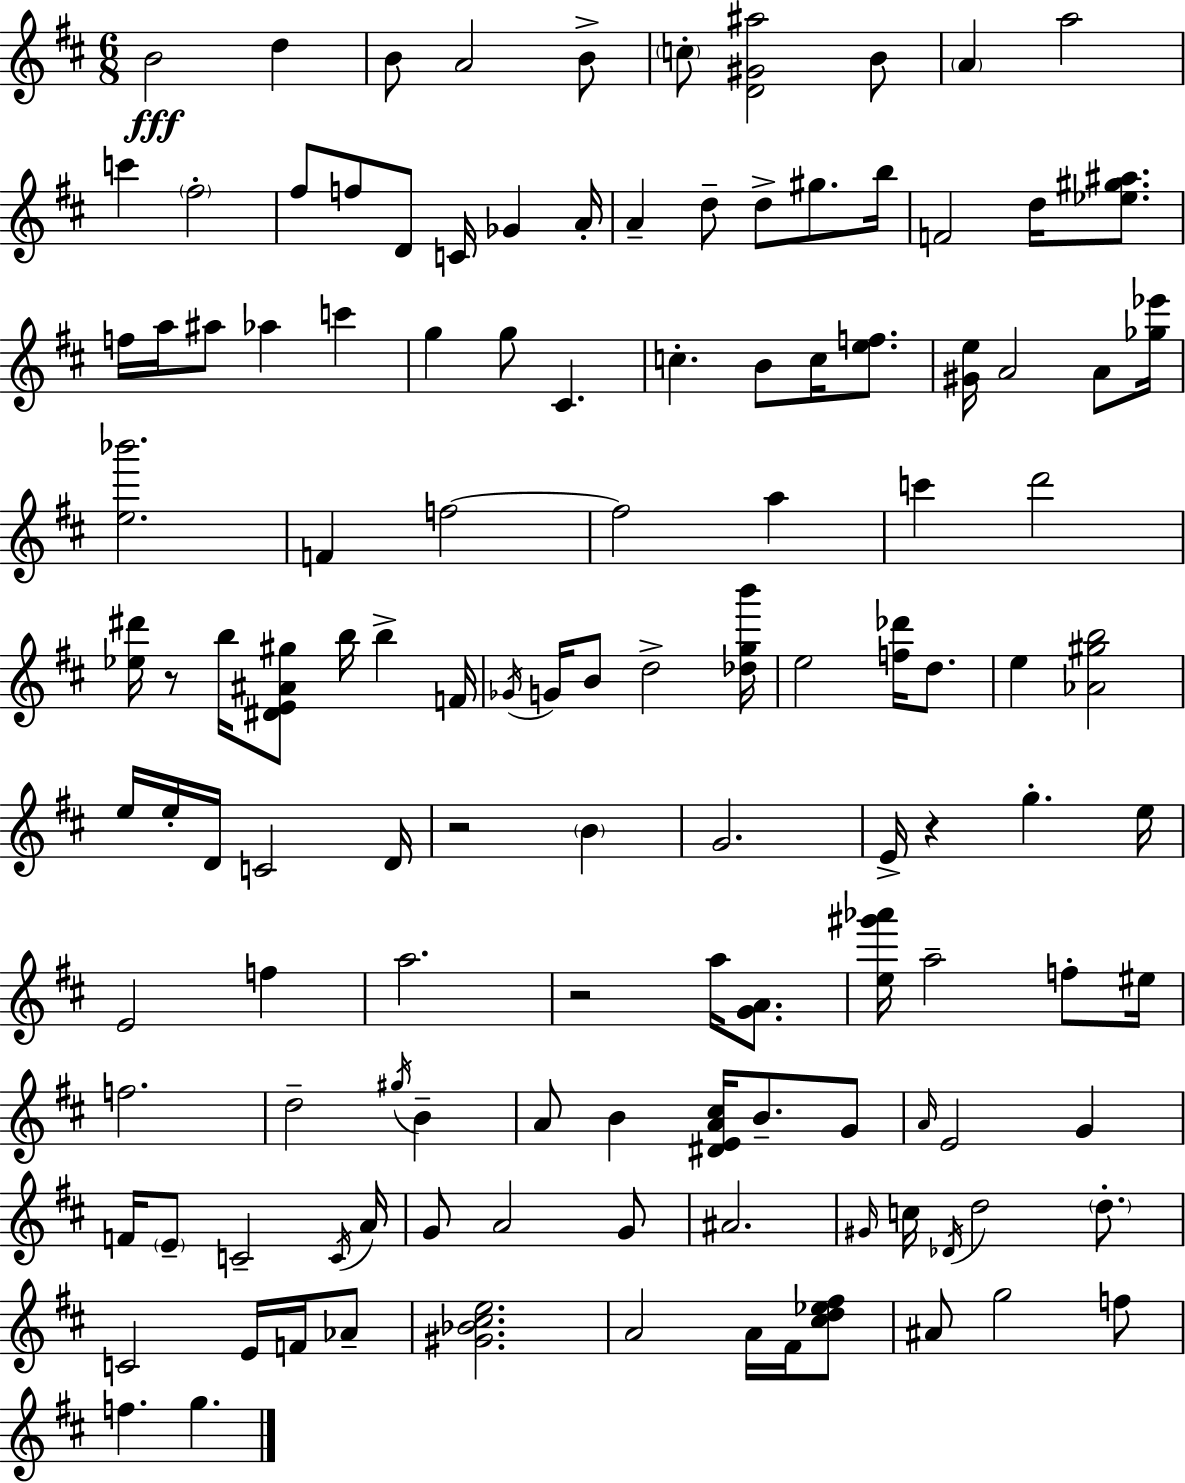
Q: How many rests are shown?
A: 4